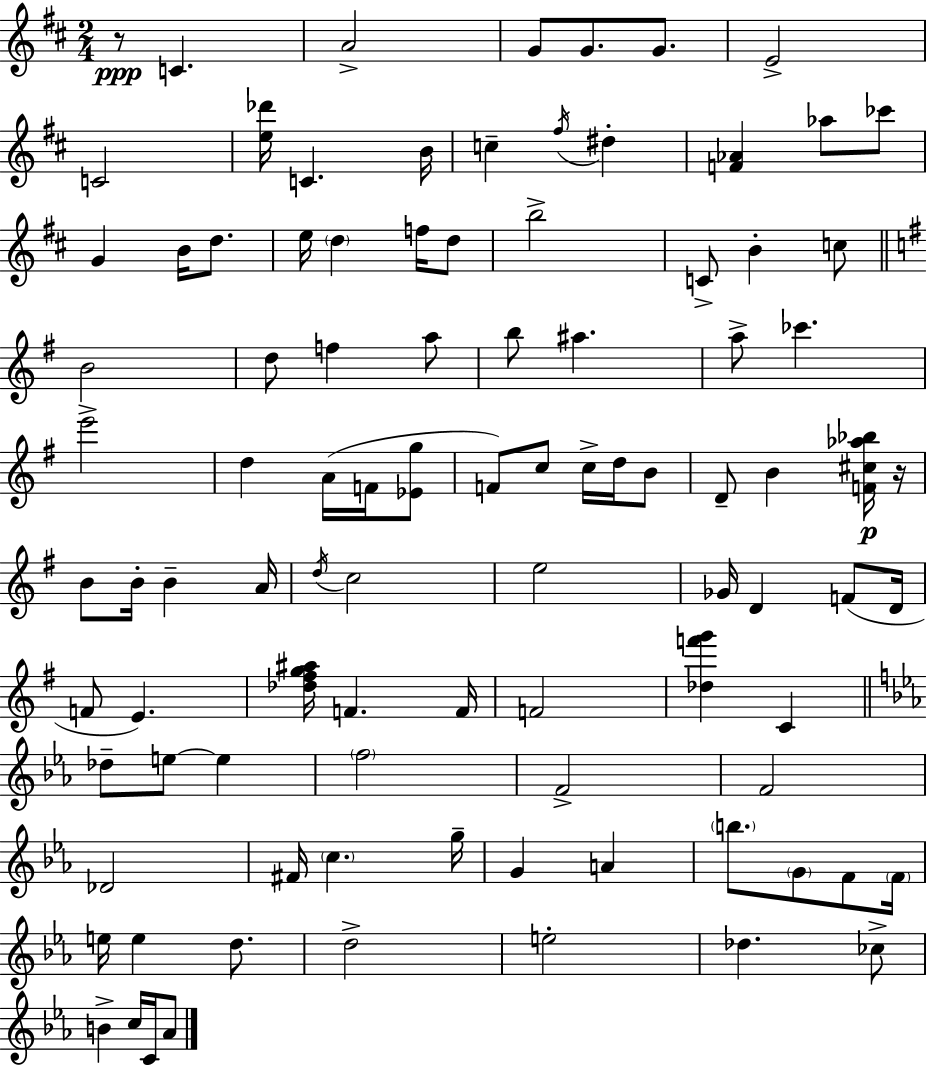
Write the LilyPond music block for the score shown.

{
  \clef treble
  \numericTimeSignature
  \time 2/4
  \key d \major
  r8\ppp c'4. | a'2-> | g'8 g'8. g'8. | e'2-> | \break c'2 | <e'' des'''>16 c'4. b'16 | c''4-- \acciaccatura { fis''16 } dis''4-. | <f' aes'>4 aes''8 ces'''8 | \break g'4 b'16 d''8. | e''16 \parenthesize d''4 f''16 d''8 | b''2-> | c'8-> b'4-. c''8 | \break \bar "||" \break \key g \major b'2 | d''8 f''4 a''8 | b''8 ais''4. | a''8-> ces'''4. | \break e'''2-> | d''4 a'16( f'16 <ees' g''>8 | f'8) c''8 c''16-> d''16 b'8 | d'8-- b'4 <f' cis'' aes'' bes''>16\p r16 | \break b'8 b'16-. b'4-- a'16 | \acciaccatura { d''16 } c''2 | e''2 | ges'16 d'4 f'8( d'16 | \break f'8 e'4.) | <des'' fis'' g'' ais''>16 f'4. f'16 | f'2 | <des'' f''' g'''>4 c'4 | \break \bar "||" \break \key c \minor des''8-- e''8~ e''4 | \parenthesize f''2 | f'2-> | f'2 | \break des'2 | fis'16 \parenthesize c''4. g''16-- | g'4 a'4 | \parenthesize b''8. \parenthesize g'8 f'8 \parenthesize f'16 | \break e''16 e''4 d''8. | d''2-> | e''2-. | des''4. ces''8-> | \break b'4-> c''16 c'16 aes'8 | \bar "|."
}